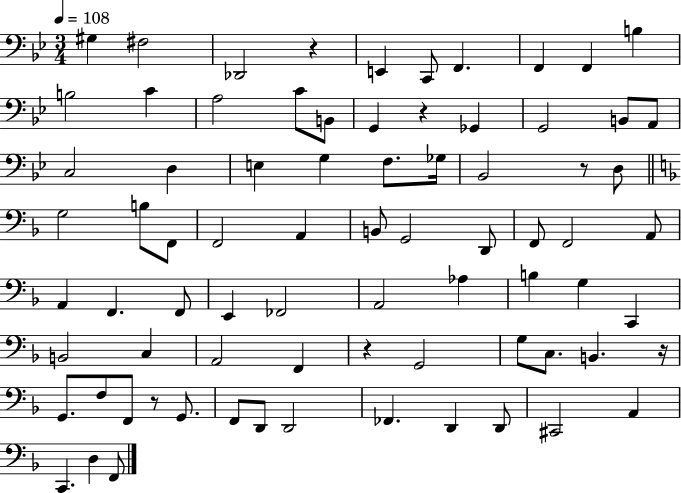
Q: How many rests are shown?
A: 6